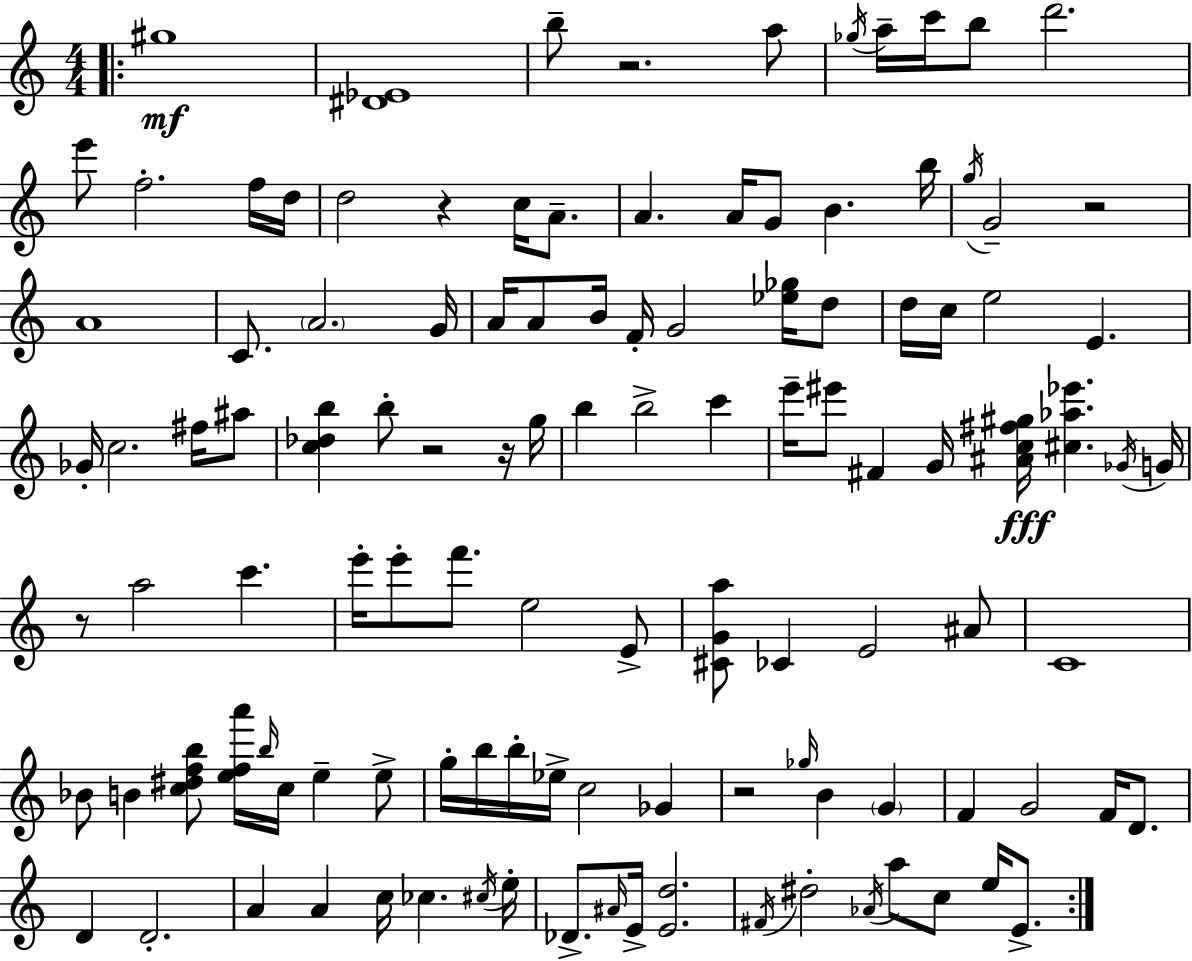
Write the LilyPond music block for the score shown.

{
  \clef treble
  \numericTimeSignature
  \time 4/4
  \key c \major
  \repeat volta 2 { \bar ".|:" gis''1\mf | <dis' ees'>1 | b''8-- r2. a''8 | \acciaccatura { ges''16 } a''16-- c'''16 b''8 d'''2. | \break e'''8 f''2.-. f''16 d''16 | d''2 r4 c''16 a'8.-- | a'4. a'16 g'8 b'4. b''16 | \acciaccatura { g''16 } g'2-- r2 | \break a'1 | c'8. \parenthesize a'2. g'16 | a'16 a'8 b'16 f'16-. g'2 <ees'' ges''>16 d''8 | d''16 c''16 e''2 e'4. | \break ges'16-. c''2. fis''16 ais''8 | <c'' des'' b''>4 b''8-. r2 r16 g''16 | b''4 b''2-> c'''4 | e'''16-- eis'''8 fis'4 g'16 <ais' c'' fis'' gis''>16\fff <cis'' aes'' ees'''>4. \acciaccatura { ges'16 } g'16 | \break r8 a''2 c'''4. | e'''16-. e'''8-. f'''8. e''2 e'8-> | <cis' g' a''>8 ces'4 e'2 ais'8 | c'1 | \break bes'8 b'4 <c'' dis'' f'' b''>8 <e'' f'' a'''>16 \grace { b''16 } c''16 e''4-- e''8-> | g''16-. b''16 b''16-. ees''16-> c''2 ges'4 | r2 \grace { ges''16 } b'4 \parenthesize g'4 | f'4 g'2 f'16 d'8. | \break d'4 d'2.-. | a'4 a'4 c''16 ces''4. \acciaccatura { cis''16 } e''16-. | des'8.-> \grace { ais'16 } e'16-> <e' d''>2. | \acciaccatura { fis'16 } dis''2-. \acciaccatura { aes'16 } a''8 c''8 e''16 e'8.-> | \break }
}